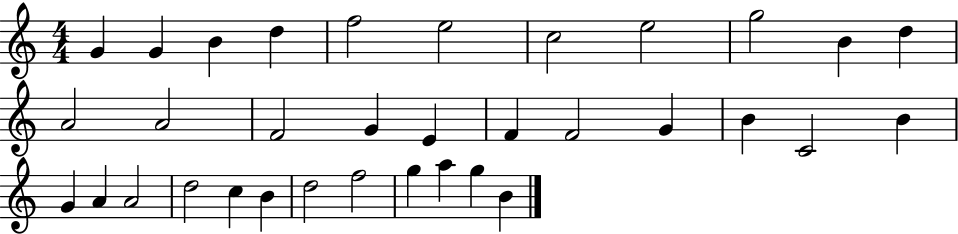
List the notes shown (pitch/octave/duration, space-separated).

G4/q G4/q B4/q D5/q F5/h E5/h C5/h E5/h G5/h B4/q D5/q A4/h A4/h F4/h G4/q E4/q F4/q F4/h G4/q B4/q C4/h B4/q G4/q A4/q A4/h D5/h C5/q B4/q D5/h F5/h G5/q A5/q G5/q B4/q